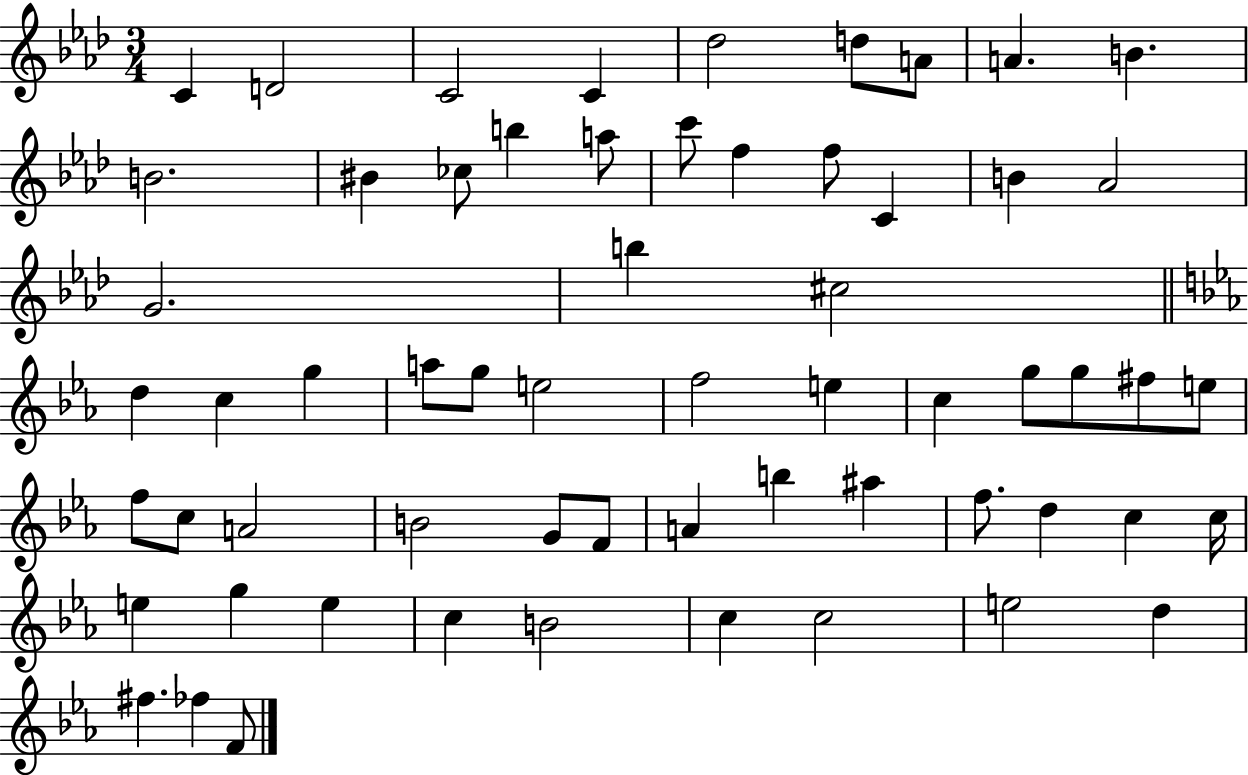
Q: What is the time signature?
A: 3/4